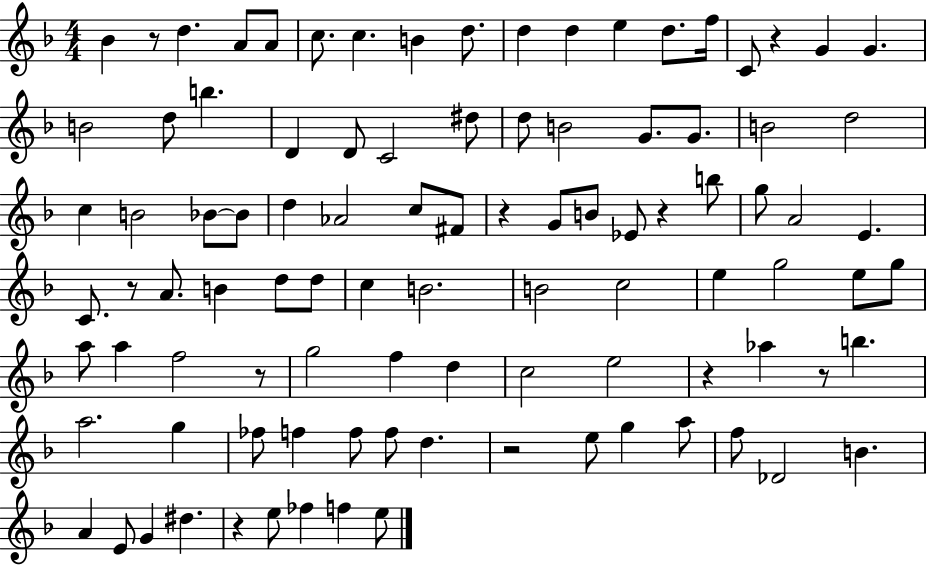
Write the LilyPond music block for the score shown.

{
  \clef treble
  \numericTimeSignature
  \time 4/4
  \key f \major
  bes'4 r8 d''4. a'8 a'8 | c''8. c''4. b'4 d''8. | d''4 d''4 e''4 d''8. f''16 | c'8 r4 g'4 g'4. | \break b'2 d''8 b''4. | d'4 d'8 c'2 dis''8 | d''8 b'2 g'8. g'8. | b'2 d''2 | \break c''4 b'2 bes'8~ bes'8 | d''4 aes'2 c''8 fis'8 | r4 g'8 b'8 ees'8 r4 b''8 | g''8 a'2 e'4. | \break c'8. r8 a'8. b'4 d''8 d''8 | c''4 b'2. | b'2 c''2 | e''4 g''2 e''8 g''8 | \break a''8 a''4 f''2 r8 | g''2 f''4 d''4 | c''2 e''2 | r4 aes''4 r8 b''4. | \break a''2. g''4 | fes''8 f''4 f''8 f''8 d''4. | r2 e''8 g''4 a''8 | f''8 des'2 b'4. | \break a'4 e'8 g'4 dis''4. | r4 e''8 fes''4 f''4 e''8 | \bar "|."
}